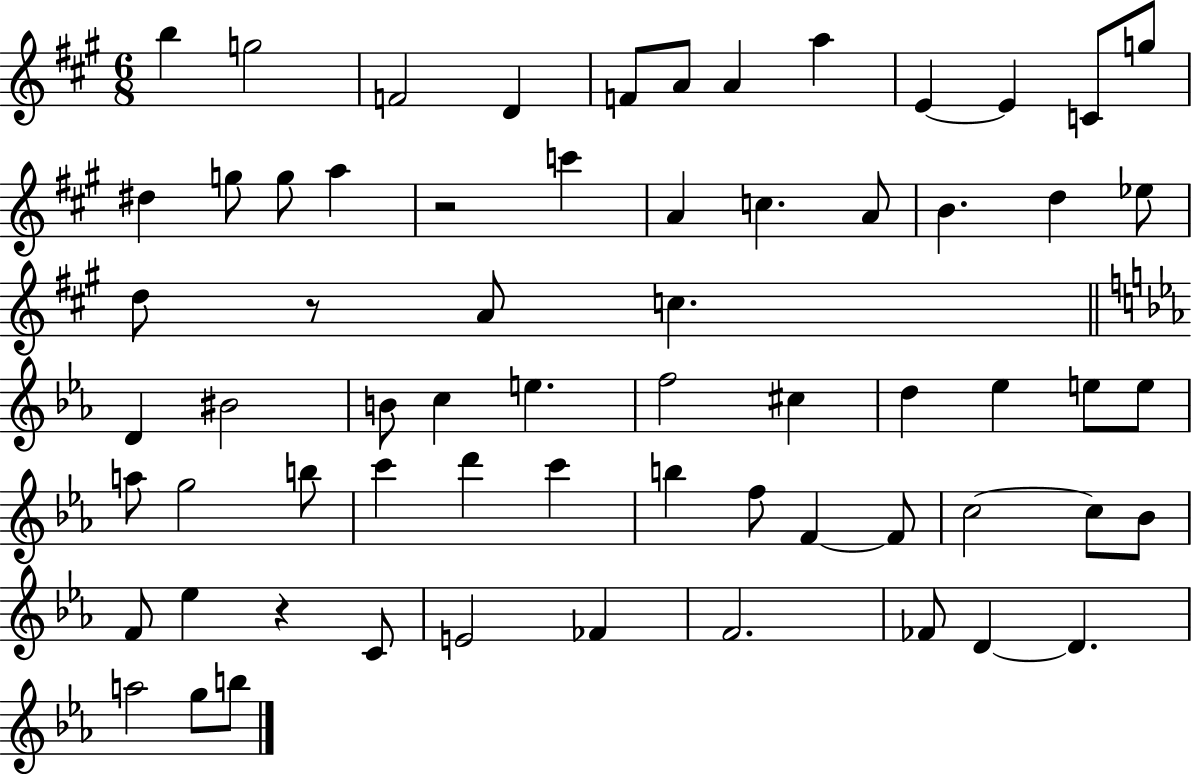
B5/q G5/h F4/h D4/q F4/e A4/e A4/q A5/q E4/q E4/q C4/e G5/e D#5/q G5/e G5/e A5/q R/h C6/q A4/q C5/q. A4/e B4/q. D5/q Eb5/e D5/e R/e A4/e C5/q. D4/q B#4/h B4/e C5/q E5/q. F5/h C#5/q D5/q Eb5/q E5/e E5/e A5/e G5/h B5/e C6/q D6/q C6/q B5/q F5/e F4/q F4/e C5/h C5/e Bb4/e F4/e Eb5/q R/q C4/e E4/h Fb4/q F4/h. Fb4/e D4/q D4/q. A5/h G5/e B5/e